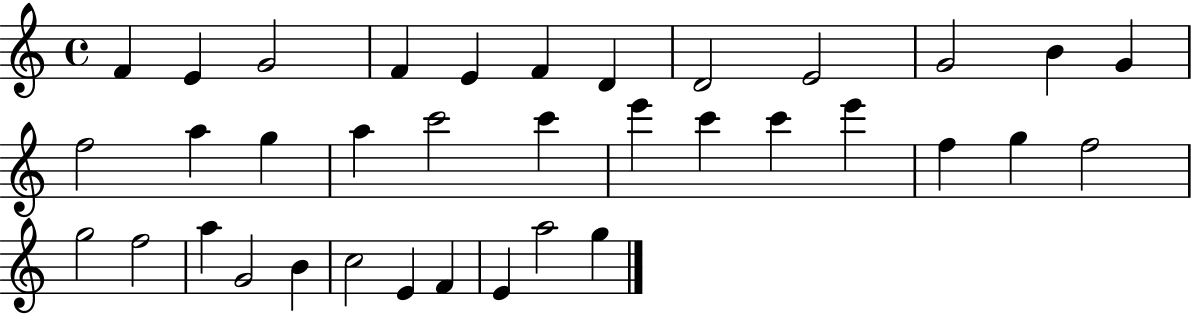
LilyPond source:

{
  \clef treble
  \time 4/4
  \defaultTimeSignature
  \key c \major
  f'4 e'4 g'2 | f'4 e'4 f'4 d'4 | d'2 e'2 | g'2 b'4 g'4 | \break f''2 a''4 g''4 | a''4 c'''2 c'''4 | e'''4 c'''4 c'''4 e'''4 | f''4 g''4 f''2 | \break g''2 f''2 | a''4 g'2 b'4 | c''2 e'4 f'4 | e'4 a''2 g''4 | \break \bar "|."
}